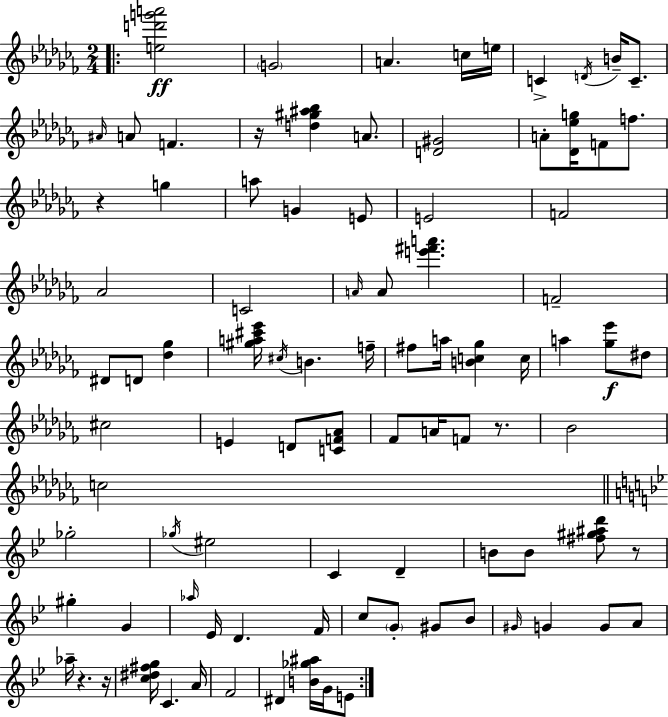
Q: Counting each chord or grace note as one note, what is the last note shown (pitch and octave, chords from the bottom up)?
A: E4